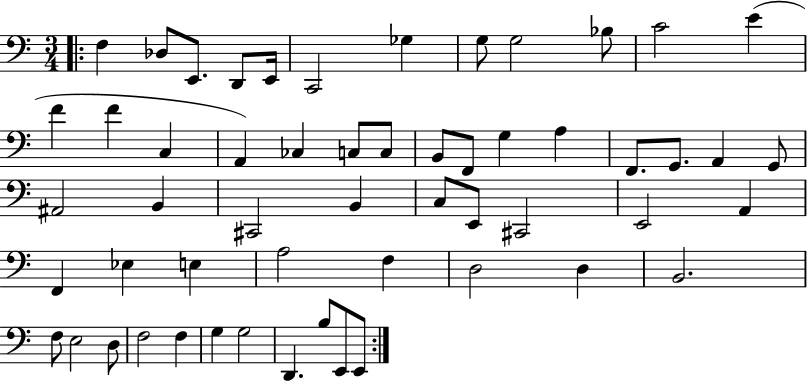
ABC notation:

X:1
T:
M:3/4
L:1/8
K:C clef=bass
|: F,2 _D, E,,3/2 =D,, E,,/2 | C,,4 _G,2 | G, G,4 _B, | C4 (E2 |
F2 F2 C,2 | A,,2) _C,2 =C, =C, | B,, F,, G,2 A,2 | F,,3/2 G,,3/2 A,,2 G,, |
^A,,4 B,,2 | ^C,,4 B,,2 | C, E,, ^C,,4 | E,,4 A,,2 |
F,,2 _E,2 =E,2 | A,4 F,2 | D,4 D,2 | B,,6 |
F, E,4 D, | F,4 F,2 | G,2 G,4 | D,,3 B, E,, E,, :|